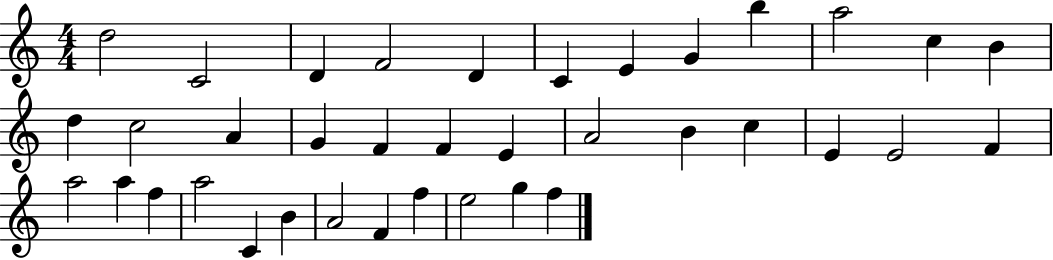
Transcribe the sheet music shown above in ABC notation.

X:1
T:
M:4/4
L:1/8
K:C
d4 C4 | D2 F4 D2 | C2 E2 G2 b2 | a4 c2 B2 |
d2 c4 A2 | G2 F2 F2 E2 | A4 B2 c2 | E2 E4 F2 |
a4 a2 f2 | a4 C2 B2 | A4 F2 f2 | e4 g2 f2 |]